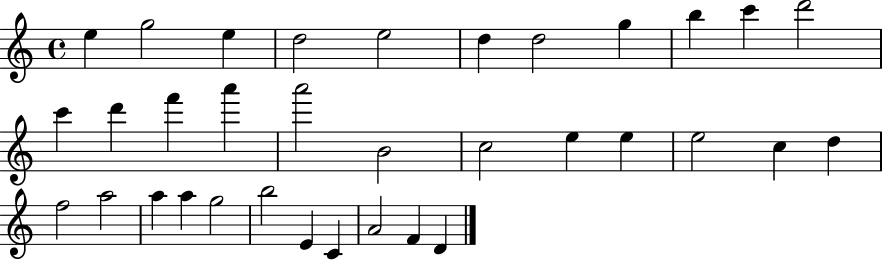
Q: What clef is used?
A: treble